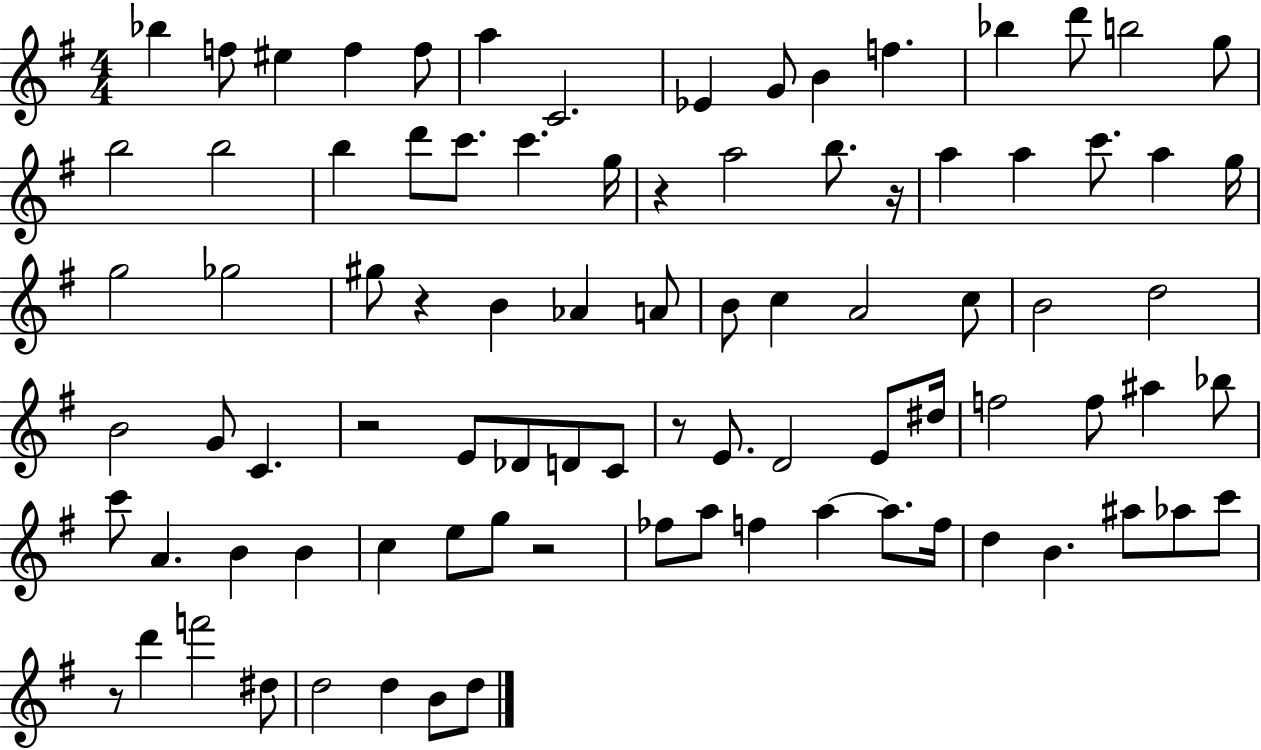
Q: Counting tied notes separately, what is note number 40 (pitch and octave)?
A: B4